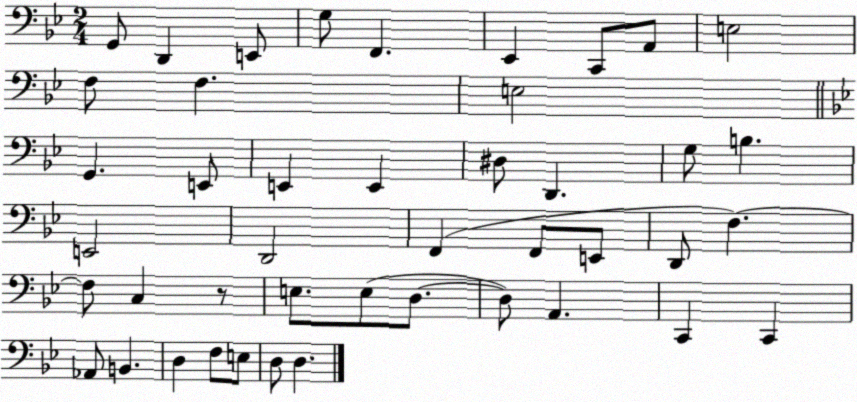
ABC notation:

X:1
T:
M:2/4
L:1/8
K:Bb clef=bass
G,, D,,2 =E,, | G, F,,3 | E,,2 C,, A,, | =E,4 |
F, F,3 | =E,4 ||
K:Bb clef=bass
G,,3 =E,, | =E,,2 =E,,2 | ^D, =D,,3 | G, =B,3 |
=E,,4 | D,,4 | (F,,2 F,, =E,, | D,, F,3-) |
F, C,2 z | =E,3/2 (=E, D,3/2- | D,) A,,3 | C,,2 C,,2 |
_A,, =B,,3 | D,2 F, =E, | D, D,3 |]